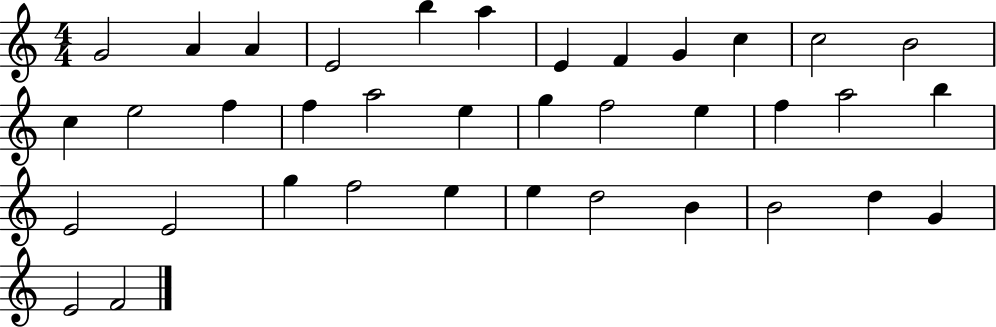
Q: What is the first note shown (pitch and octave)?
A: G4